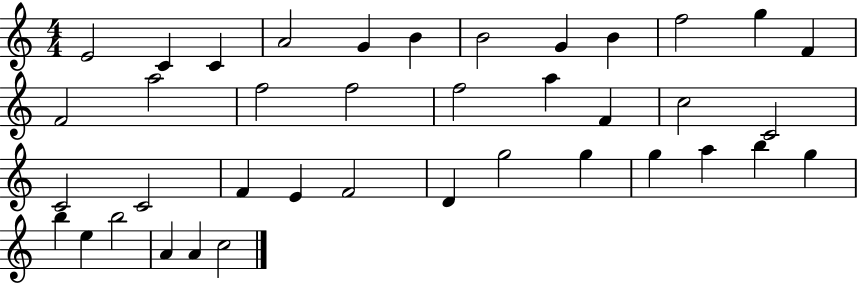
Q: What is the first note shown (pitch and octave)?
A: E4